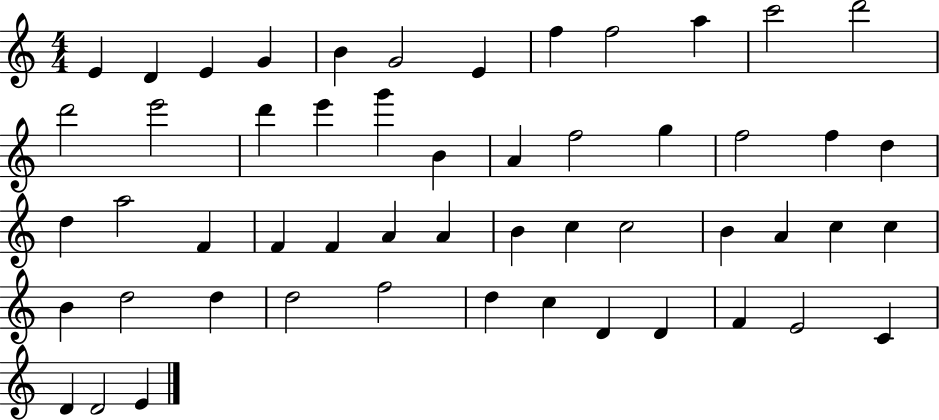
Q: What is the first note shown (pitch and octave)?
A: E4